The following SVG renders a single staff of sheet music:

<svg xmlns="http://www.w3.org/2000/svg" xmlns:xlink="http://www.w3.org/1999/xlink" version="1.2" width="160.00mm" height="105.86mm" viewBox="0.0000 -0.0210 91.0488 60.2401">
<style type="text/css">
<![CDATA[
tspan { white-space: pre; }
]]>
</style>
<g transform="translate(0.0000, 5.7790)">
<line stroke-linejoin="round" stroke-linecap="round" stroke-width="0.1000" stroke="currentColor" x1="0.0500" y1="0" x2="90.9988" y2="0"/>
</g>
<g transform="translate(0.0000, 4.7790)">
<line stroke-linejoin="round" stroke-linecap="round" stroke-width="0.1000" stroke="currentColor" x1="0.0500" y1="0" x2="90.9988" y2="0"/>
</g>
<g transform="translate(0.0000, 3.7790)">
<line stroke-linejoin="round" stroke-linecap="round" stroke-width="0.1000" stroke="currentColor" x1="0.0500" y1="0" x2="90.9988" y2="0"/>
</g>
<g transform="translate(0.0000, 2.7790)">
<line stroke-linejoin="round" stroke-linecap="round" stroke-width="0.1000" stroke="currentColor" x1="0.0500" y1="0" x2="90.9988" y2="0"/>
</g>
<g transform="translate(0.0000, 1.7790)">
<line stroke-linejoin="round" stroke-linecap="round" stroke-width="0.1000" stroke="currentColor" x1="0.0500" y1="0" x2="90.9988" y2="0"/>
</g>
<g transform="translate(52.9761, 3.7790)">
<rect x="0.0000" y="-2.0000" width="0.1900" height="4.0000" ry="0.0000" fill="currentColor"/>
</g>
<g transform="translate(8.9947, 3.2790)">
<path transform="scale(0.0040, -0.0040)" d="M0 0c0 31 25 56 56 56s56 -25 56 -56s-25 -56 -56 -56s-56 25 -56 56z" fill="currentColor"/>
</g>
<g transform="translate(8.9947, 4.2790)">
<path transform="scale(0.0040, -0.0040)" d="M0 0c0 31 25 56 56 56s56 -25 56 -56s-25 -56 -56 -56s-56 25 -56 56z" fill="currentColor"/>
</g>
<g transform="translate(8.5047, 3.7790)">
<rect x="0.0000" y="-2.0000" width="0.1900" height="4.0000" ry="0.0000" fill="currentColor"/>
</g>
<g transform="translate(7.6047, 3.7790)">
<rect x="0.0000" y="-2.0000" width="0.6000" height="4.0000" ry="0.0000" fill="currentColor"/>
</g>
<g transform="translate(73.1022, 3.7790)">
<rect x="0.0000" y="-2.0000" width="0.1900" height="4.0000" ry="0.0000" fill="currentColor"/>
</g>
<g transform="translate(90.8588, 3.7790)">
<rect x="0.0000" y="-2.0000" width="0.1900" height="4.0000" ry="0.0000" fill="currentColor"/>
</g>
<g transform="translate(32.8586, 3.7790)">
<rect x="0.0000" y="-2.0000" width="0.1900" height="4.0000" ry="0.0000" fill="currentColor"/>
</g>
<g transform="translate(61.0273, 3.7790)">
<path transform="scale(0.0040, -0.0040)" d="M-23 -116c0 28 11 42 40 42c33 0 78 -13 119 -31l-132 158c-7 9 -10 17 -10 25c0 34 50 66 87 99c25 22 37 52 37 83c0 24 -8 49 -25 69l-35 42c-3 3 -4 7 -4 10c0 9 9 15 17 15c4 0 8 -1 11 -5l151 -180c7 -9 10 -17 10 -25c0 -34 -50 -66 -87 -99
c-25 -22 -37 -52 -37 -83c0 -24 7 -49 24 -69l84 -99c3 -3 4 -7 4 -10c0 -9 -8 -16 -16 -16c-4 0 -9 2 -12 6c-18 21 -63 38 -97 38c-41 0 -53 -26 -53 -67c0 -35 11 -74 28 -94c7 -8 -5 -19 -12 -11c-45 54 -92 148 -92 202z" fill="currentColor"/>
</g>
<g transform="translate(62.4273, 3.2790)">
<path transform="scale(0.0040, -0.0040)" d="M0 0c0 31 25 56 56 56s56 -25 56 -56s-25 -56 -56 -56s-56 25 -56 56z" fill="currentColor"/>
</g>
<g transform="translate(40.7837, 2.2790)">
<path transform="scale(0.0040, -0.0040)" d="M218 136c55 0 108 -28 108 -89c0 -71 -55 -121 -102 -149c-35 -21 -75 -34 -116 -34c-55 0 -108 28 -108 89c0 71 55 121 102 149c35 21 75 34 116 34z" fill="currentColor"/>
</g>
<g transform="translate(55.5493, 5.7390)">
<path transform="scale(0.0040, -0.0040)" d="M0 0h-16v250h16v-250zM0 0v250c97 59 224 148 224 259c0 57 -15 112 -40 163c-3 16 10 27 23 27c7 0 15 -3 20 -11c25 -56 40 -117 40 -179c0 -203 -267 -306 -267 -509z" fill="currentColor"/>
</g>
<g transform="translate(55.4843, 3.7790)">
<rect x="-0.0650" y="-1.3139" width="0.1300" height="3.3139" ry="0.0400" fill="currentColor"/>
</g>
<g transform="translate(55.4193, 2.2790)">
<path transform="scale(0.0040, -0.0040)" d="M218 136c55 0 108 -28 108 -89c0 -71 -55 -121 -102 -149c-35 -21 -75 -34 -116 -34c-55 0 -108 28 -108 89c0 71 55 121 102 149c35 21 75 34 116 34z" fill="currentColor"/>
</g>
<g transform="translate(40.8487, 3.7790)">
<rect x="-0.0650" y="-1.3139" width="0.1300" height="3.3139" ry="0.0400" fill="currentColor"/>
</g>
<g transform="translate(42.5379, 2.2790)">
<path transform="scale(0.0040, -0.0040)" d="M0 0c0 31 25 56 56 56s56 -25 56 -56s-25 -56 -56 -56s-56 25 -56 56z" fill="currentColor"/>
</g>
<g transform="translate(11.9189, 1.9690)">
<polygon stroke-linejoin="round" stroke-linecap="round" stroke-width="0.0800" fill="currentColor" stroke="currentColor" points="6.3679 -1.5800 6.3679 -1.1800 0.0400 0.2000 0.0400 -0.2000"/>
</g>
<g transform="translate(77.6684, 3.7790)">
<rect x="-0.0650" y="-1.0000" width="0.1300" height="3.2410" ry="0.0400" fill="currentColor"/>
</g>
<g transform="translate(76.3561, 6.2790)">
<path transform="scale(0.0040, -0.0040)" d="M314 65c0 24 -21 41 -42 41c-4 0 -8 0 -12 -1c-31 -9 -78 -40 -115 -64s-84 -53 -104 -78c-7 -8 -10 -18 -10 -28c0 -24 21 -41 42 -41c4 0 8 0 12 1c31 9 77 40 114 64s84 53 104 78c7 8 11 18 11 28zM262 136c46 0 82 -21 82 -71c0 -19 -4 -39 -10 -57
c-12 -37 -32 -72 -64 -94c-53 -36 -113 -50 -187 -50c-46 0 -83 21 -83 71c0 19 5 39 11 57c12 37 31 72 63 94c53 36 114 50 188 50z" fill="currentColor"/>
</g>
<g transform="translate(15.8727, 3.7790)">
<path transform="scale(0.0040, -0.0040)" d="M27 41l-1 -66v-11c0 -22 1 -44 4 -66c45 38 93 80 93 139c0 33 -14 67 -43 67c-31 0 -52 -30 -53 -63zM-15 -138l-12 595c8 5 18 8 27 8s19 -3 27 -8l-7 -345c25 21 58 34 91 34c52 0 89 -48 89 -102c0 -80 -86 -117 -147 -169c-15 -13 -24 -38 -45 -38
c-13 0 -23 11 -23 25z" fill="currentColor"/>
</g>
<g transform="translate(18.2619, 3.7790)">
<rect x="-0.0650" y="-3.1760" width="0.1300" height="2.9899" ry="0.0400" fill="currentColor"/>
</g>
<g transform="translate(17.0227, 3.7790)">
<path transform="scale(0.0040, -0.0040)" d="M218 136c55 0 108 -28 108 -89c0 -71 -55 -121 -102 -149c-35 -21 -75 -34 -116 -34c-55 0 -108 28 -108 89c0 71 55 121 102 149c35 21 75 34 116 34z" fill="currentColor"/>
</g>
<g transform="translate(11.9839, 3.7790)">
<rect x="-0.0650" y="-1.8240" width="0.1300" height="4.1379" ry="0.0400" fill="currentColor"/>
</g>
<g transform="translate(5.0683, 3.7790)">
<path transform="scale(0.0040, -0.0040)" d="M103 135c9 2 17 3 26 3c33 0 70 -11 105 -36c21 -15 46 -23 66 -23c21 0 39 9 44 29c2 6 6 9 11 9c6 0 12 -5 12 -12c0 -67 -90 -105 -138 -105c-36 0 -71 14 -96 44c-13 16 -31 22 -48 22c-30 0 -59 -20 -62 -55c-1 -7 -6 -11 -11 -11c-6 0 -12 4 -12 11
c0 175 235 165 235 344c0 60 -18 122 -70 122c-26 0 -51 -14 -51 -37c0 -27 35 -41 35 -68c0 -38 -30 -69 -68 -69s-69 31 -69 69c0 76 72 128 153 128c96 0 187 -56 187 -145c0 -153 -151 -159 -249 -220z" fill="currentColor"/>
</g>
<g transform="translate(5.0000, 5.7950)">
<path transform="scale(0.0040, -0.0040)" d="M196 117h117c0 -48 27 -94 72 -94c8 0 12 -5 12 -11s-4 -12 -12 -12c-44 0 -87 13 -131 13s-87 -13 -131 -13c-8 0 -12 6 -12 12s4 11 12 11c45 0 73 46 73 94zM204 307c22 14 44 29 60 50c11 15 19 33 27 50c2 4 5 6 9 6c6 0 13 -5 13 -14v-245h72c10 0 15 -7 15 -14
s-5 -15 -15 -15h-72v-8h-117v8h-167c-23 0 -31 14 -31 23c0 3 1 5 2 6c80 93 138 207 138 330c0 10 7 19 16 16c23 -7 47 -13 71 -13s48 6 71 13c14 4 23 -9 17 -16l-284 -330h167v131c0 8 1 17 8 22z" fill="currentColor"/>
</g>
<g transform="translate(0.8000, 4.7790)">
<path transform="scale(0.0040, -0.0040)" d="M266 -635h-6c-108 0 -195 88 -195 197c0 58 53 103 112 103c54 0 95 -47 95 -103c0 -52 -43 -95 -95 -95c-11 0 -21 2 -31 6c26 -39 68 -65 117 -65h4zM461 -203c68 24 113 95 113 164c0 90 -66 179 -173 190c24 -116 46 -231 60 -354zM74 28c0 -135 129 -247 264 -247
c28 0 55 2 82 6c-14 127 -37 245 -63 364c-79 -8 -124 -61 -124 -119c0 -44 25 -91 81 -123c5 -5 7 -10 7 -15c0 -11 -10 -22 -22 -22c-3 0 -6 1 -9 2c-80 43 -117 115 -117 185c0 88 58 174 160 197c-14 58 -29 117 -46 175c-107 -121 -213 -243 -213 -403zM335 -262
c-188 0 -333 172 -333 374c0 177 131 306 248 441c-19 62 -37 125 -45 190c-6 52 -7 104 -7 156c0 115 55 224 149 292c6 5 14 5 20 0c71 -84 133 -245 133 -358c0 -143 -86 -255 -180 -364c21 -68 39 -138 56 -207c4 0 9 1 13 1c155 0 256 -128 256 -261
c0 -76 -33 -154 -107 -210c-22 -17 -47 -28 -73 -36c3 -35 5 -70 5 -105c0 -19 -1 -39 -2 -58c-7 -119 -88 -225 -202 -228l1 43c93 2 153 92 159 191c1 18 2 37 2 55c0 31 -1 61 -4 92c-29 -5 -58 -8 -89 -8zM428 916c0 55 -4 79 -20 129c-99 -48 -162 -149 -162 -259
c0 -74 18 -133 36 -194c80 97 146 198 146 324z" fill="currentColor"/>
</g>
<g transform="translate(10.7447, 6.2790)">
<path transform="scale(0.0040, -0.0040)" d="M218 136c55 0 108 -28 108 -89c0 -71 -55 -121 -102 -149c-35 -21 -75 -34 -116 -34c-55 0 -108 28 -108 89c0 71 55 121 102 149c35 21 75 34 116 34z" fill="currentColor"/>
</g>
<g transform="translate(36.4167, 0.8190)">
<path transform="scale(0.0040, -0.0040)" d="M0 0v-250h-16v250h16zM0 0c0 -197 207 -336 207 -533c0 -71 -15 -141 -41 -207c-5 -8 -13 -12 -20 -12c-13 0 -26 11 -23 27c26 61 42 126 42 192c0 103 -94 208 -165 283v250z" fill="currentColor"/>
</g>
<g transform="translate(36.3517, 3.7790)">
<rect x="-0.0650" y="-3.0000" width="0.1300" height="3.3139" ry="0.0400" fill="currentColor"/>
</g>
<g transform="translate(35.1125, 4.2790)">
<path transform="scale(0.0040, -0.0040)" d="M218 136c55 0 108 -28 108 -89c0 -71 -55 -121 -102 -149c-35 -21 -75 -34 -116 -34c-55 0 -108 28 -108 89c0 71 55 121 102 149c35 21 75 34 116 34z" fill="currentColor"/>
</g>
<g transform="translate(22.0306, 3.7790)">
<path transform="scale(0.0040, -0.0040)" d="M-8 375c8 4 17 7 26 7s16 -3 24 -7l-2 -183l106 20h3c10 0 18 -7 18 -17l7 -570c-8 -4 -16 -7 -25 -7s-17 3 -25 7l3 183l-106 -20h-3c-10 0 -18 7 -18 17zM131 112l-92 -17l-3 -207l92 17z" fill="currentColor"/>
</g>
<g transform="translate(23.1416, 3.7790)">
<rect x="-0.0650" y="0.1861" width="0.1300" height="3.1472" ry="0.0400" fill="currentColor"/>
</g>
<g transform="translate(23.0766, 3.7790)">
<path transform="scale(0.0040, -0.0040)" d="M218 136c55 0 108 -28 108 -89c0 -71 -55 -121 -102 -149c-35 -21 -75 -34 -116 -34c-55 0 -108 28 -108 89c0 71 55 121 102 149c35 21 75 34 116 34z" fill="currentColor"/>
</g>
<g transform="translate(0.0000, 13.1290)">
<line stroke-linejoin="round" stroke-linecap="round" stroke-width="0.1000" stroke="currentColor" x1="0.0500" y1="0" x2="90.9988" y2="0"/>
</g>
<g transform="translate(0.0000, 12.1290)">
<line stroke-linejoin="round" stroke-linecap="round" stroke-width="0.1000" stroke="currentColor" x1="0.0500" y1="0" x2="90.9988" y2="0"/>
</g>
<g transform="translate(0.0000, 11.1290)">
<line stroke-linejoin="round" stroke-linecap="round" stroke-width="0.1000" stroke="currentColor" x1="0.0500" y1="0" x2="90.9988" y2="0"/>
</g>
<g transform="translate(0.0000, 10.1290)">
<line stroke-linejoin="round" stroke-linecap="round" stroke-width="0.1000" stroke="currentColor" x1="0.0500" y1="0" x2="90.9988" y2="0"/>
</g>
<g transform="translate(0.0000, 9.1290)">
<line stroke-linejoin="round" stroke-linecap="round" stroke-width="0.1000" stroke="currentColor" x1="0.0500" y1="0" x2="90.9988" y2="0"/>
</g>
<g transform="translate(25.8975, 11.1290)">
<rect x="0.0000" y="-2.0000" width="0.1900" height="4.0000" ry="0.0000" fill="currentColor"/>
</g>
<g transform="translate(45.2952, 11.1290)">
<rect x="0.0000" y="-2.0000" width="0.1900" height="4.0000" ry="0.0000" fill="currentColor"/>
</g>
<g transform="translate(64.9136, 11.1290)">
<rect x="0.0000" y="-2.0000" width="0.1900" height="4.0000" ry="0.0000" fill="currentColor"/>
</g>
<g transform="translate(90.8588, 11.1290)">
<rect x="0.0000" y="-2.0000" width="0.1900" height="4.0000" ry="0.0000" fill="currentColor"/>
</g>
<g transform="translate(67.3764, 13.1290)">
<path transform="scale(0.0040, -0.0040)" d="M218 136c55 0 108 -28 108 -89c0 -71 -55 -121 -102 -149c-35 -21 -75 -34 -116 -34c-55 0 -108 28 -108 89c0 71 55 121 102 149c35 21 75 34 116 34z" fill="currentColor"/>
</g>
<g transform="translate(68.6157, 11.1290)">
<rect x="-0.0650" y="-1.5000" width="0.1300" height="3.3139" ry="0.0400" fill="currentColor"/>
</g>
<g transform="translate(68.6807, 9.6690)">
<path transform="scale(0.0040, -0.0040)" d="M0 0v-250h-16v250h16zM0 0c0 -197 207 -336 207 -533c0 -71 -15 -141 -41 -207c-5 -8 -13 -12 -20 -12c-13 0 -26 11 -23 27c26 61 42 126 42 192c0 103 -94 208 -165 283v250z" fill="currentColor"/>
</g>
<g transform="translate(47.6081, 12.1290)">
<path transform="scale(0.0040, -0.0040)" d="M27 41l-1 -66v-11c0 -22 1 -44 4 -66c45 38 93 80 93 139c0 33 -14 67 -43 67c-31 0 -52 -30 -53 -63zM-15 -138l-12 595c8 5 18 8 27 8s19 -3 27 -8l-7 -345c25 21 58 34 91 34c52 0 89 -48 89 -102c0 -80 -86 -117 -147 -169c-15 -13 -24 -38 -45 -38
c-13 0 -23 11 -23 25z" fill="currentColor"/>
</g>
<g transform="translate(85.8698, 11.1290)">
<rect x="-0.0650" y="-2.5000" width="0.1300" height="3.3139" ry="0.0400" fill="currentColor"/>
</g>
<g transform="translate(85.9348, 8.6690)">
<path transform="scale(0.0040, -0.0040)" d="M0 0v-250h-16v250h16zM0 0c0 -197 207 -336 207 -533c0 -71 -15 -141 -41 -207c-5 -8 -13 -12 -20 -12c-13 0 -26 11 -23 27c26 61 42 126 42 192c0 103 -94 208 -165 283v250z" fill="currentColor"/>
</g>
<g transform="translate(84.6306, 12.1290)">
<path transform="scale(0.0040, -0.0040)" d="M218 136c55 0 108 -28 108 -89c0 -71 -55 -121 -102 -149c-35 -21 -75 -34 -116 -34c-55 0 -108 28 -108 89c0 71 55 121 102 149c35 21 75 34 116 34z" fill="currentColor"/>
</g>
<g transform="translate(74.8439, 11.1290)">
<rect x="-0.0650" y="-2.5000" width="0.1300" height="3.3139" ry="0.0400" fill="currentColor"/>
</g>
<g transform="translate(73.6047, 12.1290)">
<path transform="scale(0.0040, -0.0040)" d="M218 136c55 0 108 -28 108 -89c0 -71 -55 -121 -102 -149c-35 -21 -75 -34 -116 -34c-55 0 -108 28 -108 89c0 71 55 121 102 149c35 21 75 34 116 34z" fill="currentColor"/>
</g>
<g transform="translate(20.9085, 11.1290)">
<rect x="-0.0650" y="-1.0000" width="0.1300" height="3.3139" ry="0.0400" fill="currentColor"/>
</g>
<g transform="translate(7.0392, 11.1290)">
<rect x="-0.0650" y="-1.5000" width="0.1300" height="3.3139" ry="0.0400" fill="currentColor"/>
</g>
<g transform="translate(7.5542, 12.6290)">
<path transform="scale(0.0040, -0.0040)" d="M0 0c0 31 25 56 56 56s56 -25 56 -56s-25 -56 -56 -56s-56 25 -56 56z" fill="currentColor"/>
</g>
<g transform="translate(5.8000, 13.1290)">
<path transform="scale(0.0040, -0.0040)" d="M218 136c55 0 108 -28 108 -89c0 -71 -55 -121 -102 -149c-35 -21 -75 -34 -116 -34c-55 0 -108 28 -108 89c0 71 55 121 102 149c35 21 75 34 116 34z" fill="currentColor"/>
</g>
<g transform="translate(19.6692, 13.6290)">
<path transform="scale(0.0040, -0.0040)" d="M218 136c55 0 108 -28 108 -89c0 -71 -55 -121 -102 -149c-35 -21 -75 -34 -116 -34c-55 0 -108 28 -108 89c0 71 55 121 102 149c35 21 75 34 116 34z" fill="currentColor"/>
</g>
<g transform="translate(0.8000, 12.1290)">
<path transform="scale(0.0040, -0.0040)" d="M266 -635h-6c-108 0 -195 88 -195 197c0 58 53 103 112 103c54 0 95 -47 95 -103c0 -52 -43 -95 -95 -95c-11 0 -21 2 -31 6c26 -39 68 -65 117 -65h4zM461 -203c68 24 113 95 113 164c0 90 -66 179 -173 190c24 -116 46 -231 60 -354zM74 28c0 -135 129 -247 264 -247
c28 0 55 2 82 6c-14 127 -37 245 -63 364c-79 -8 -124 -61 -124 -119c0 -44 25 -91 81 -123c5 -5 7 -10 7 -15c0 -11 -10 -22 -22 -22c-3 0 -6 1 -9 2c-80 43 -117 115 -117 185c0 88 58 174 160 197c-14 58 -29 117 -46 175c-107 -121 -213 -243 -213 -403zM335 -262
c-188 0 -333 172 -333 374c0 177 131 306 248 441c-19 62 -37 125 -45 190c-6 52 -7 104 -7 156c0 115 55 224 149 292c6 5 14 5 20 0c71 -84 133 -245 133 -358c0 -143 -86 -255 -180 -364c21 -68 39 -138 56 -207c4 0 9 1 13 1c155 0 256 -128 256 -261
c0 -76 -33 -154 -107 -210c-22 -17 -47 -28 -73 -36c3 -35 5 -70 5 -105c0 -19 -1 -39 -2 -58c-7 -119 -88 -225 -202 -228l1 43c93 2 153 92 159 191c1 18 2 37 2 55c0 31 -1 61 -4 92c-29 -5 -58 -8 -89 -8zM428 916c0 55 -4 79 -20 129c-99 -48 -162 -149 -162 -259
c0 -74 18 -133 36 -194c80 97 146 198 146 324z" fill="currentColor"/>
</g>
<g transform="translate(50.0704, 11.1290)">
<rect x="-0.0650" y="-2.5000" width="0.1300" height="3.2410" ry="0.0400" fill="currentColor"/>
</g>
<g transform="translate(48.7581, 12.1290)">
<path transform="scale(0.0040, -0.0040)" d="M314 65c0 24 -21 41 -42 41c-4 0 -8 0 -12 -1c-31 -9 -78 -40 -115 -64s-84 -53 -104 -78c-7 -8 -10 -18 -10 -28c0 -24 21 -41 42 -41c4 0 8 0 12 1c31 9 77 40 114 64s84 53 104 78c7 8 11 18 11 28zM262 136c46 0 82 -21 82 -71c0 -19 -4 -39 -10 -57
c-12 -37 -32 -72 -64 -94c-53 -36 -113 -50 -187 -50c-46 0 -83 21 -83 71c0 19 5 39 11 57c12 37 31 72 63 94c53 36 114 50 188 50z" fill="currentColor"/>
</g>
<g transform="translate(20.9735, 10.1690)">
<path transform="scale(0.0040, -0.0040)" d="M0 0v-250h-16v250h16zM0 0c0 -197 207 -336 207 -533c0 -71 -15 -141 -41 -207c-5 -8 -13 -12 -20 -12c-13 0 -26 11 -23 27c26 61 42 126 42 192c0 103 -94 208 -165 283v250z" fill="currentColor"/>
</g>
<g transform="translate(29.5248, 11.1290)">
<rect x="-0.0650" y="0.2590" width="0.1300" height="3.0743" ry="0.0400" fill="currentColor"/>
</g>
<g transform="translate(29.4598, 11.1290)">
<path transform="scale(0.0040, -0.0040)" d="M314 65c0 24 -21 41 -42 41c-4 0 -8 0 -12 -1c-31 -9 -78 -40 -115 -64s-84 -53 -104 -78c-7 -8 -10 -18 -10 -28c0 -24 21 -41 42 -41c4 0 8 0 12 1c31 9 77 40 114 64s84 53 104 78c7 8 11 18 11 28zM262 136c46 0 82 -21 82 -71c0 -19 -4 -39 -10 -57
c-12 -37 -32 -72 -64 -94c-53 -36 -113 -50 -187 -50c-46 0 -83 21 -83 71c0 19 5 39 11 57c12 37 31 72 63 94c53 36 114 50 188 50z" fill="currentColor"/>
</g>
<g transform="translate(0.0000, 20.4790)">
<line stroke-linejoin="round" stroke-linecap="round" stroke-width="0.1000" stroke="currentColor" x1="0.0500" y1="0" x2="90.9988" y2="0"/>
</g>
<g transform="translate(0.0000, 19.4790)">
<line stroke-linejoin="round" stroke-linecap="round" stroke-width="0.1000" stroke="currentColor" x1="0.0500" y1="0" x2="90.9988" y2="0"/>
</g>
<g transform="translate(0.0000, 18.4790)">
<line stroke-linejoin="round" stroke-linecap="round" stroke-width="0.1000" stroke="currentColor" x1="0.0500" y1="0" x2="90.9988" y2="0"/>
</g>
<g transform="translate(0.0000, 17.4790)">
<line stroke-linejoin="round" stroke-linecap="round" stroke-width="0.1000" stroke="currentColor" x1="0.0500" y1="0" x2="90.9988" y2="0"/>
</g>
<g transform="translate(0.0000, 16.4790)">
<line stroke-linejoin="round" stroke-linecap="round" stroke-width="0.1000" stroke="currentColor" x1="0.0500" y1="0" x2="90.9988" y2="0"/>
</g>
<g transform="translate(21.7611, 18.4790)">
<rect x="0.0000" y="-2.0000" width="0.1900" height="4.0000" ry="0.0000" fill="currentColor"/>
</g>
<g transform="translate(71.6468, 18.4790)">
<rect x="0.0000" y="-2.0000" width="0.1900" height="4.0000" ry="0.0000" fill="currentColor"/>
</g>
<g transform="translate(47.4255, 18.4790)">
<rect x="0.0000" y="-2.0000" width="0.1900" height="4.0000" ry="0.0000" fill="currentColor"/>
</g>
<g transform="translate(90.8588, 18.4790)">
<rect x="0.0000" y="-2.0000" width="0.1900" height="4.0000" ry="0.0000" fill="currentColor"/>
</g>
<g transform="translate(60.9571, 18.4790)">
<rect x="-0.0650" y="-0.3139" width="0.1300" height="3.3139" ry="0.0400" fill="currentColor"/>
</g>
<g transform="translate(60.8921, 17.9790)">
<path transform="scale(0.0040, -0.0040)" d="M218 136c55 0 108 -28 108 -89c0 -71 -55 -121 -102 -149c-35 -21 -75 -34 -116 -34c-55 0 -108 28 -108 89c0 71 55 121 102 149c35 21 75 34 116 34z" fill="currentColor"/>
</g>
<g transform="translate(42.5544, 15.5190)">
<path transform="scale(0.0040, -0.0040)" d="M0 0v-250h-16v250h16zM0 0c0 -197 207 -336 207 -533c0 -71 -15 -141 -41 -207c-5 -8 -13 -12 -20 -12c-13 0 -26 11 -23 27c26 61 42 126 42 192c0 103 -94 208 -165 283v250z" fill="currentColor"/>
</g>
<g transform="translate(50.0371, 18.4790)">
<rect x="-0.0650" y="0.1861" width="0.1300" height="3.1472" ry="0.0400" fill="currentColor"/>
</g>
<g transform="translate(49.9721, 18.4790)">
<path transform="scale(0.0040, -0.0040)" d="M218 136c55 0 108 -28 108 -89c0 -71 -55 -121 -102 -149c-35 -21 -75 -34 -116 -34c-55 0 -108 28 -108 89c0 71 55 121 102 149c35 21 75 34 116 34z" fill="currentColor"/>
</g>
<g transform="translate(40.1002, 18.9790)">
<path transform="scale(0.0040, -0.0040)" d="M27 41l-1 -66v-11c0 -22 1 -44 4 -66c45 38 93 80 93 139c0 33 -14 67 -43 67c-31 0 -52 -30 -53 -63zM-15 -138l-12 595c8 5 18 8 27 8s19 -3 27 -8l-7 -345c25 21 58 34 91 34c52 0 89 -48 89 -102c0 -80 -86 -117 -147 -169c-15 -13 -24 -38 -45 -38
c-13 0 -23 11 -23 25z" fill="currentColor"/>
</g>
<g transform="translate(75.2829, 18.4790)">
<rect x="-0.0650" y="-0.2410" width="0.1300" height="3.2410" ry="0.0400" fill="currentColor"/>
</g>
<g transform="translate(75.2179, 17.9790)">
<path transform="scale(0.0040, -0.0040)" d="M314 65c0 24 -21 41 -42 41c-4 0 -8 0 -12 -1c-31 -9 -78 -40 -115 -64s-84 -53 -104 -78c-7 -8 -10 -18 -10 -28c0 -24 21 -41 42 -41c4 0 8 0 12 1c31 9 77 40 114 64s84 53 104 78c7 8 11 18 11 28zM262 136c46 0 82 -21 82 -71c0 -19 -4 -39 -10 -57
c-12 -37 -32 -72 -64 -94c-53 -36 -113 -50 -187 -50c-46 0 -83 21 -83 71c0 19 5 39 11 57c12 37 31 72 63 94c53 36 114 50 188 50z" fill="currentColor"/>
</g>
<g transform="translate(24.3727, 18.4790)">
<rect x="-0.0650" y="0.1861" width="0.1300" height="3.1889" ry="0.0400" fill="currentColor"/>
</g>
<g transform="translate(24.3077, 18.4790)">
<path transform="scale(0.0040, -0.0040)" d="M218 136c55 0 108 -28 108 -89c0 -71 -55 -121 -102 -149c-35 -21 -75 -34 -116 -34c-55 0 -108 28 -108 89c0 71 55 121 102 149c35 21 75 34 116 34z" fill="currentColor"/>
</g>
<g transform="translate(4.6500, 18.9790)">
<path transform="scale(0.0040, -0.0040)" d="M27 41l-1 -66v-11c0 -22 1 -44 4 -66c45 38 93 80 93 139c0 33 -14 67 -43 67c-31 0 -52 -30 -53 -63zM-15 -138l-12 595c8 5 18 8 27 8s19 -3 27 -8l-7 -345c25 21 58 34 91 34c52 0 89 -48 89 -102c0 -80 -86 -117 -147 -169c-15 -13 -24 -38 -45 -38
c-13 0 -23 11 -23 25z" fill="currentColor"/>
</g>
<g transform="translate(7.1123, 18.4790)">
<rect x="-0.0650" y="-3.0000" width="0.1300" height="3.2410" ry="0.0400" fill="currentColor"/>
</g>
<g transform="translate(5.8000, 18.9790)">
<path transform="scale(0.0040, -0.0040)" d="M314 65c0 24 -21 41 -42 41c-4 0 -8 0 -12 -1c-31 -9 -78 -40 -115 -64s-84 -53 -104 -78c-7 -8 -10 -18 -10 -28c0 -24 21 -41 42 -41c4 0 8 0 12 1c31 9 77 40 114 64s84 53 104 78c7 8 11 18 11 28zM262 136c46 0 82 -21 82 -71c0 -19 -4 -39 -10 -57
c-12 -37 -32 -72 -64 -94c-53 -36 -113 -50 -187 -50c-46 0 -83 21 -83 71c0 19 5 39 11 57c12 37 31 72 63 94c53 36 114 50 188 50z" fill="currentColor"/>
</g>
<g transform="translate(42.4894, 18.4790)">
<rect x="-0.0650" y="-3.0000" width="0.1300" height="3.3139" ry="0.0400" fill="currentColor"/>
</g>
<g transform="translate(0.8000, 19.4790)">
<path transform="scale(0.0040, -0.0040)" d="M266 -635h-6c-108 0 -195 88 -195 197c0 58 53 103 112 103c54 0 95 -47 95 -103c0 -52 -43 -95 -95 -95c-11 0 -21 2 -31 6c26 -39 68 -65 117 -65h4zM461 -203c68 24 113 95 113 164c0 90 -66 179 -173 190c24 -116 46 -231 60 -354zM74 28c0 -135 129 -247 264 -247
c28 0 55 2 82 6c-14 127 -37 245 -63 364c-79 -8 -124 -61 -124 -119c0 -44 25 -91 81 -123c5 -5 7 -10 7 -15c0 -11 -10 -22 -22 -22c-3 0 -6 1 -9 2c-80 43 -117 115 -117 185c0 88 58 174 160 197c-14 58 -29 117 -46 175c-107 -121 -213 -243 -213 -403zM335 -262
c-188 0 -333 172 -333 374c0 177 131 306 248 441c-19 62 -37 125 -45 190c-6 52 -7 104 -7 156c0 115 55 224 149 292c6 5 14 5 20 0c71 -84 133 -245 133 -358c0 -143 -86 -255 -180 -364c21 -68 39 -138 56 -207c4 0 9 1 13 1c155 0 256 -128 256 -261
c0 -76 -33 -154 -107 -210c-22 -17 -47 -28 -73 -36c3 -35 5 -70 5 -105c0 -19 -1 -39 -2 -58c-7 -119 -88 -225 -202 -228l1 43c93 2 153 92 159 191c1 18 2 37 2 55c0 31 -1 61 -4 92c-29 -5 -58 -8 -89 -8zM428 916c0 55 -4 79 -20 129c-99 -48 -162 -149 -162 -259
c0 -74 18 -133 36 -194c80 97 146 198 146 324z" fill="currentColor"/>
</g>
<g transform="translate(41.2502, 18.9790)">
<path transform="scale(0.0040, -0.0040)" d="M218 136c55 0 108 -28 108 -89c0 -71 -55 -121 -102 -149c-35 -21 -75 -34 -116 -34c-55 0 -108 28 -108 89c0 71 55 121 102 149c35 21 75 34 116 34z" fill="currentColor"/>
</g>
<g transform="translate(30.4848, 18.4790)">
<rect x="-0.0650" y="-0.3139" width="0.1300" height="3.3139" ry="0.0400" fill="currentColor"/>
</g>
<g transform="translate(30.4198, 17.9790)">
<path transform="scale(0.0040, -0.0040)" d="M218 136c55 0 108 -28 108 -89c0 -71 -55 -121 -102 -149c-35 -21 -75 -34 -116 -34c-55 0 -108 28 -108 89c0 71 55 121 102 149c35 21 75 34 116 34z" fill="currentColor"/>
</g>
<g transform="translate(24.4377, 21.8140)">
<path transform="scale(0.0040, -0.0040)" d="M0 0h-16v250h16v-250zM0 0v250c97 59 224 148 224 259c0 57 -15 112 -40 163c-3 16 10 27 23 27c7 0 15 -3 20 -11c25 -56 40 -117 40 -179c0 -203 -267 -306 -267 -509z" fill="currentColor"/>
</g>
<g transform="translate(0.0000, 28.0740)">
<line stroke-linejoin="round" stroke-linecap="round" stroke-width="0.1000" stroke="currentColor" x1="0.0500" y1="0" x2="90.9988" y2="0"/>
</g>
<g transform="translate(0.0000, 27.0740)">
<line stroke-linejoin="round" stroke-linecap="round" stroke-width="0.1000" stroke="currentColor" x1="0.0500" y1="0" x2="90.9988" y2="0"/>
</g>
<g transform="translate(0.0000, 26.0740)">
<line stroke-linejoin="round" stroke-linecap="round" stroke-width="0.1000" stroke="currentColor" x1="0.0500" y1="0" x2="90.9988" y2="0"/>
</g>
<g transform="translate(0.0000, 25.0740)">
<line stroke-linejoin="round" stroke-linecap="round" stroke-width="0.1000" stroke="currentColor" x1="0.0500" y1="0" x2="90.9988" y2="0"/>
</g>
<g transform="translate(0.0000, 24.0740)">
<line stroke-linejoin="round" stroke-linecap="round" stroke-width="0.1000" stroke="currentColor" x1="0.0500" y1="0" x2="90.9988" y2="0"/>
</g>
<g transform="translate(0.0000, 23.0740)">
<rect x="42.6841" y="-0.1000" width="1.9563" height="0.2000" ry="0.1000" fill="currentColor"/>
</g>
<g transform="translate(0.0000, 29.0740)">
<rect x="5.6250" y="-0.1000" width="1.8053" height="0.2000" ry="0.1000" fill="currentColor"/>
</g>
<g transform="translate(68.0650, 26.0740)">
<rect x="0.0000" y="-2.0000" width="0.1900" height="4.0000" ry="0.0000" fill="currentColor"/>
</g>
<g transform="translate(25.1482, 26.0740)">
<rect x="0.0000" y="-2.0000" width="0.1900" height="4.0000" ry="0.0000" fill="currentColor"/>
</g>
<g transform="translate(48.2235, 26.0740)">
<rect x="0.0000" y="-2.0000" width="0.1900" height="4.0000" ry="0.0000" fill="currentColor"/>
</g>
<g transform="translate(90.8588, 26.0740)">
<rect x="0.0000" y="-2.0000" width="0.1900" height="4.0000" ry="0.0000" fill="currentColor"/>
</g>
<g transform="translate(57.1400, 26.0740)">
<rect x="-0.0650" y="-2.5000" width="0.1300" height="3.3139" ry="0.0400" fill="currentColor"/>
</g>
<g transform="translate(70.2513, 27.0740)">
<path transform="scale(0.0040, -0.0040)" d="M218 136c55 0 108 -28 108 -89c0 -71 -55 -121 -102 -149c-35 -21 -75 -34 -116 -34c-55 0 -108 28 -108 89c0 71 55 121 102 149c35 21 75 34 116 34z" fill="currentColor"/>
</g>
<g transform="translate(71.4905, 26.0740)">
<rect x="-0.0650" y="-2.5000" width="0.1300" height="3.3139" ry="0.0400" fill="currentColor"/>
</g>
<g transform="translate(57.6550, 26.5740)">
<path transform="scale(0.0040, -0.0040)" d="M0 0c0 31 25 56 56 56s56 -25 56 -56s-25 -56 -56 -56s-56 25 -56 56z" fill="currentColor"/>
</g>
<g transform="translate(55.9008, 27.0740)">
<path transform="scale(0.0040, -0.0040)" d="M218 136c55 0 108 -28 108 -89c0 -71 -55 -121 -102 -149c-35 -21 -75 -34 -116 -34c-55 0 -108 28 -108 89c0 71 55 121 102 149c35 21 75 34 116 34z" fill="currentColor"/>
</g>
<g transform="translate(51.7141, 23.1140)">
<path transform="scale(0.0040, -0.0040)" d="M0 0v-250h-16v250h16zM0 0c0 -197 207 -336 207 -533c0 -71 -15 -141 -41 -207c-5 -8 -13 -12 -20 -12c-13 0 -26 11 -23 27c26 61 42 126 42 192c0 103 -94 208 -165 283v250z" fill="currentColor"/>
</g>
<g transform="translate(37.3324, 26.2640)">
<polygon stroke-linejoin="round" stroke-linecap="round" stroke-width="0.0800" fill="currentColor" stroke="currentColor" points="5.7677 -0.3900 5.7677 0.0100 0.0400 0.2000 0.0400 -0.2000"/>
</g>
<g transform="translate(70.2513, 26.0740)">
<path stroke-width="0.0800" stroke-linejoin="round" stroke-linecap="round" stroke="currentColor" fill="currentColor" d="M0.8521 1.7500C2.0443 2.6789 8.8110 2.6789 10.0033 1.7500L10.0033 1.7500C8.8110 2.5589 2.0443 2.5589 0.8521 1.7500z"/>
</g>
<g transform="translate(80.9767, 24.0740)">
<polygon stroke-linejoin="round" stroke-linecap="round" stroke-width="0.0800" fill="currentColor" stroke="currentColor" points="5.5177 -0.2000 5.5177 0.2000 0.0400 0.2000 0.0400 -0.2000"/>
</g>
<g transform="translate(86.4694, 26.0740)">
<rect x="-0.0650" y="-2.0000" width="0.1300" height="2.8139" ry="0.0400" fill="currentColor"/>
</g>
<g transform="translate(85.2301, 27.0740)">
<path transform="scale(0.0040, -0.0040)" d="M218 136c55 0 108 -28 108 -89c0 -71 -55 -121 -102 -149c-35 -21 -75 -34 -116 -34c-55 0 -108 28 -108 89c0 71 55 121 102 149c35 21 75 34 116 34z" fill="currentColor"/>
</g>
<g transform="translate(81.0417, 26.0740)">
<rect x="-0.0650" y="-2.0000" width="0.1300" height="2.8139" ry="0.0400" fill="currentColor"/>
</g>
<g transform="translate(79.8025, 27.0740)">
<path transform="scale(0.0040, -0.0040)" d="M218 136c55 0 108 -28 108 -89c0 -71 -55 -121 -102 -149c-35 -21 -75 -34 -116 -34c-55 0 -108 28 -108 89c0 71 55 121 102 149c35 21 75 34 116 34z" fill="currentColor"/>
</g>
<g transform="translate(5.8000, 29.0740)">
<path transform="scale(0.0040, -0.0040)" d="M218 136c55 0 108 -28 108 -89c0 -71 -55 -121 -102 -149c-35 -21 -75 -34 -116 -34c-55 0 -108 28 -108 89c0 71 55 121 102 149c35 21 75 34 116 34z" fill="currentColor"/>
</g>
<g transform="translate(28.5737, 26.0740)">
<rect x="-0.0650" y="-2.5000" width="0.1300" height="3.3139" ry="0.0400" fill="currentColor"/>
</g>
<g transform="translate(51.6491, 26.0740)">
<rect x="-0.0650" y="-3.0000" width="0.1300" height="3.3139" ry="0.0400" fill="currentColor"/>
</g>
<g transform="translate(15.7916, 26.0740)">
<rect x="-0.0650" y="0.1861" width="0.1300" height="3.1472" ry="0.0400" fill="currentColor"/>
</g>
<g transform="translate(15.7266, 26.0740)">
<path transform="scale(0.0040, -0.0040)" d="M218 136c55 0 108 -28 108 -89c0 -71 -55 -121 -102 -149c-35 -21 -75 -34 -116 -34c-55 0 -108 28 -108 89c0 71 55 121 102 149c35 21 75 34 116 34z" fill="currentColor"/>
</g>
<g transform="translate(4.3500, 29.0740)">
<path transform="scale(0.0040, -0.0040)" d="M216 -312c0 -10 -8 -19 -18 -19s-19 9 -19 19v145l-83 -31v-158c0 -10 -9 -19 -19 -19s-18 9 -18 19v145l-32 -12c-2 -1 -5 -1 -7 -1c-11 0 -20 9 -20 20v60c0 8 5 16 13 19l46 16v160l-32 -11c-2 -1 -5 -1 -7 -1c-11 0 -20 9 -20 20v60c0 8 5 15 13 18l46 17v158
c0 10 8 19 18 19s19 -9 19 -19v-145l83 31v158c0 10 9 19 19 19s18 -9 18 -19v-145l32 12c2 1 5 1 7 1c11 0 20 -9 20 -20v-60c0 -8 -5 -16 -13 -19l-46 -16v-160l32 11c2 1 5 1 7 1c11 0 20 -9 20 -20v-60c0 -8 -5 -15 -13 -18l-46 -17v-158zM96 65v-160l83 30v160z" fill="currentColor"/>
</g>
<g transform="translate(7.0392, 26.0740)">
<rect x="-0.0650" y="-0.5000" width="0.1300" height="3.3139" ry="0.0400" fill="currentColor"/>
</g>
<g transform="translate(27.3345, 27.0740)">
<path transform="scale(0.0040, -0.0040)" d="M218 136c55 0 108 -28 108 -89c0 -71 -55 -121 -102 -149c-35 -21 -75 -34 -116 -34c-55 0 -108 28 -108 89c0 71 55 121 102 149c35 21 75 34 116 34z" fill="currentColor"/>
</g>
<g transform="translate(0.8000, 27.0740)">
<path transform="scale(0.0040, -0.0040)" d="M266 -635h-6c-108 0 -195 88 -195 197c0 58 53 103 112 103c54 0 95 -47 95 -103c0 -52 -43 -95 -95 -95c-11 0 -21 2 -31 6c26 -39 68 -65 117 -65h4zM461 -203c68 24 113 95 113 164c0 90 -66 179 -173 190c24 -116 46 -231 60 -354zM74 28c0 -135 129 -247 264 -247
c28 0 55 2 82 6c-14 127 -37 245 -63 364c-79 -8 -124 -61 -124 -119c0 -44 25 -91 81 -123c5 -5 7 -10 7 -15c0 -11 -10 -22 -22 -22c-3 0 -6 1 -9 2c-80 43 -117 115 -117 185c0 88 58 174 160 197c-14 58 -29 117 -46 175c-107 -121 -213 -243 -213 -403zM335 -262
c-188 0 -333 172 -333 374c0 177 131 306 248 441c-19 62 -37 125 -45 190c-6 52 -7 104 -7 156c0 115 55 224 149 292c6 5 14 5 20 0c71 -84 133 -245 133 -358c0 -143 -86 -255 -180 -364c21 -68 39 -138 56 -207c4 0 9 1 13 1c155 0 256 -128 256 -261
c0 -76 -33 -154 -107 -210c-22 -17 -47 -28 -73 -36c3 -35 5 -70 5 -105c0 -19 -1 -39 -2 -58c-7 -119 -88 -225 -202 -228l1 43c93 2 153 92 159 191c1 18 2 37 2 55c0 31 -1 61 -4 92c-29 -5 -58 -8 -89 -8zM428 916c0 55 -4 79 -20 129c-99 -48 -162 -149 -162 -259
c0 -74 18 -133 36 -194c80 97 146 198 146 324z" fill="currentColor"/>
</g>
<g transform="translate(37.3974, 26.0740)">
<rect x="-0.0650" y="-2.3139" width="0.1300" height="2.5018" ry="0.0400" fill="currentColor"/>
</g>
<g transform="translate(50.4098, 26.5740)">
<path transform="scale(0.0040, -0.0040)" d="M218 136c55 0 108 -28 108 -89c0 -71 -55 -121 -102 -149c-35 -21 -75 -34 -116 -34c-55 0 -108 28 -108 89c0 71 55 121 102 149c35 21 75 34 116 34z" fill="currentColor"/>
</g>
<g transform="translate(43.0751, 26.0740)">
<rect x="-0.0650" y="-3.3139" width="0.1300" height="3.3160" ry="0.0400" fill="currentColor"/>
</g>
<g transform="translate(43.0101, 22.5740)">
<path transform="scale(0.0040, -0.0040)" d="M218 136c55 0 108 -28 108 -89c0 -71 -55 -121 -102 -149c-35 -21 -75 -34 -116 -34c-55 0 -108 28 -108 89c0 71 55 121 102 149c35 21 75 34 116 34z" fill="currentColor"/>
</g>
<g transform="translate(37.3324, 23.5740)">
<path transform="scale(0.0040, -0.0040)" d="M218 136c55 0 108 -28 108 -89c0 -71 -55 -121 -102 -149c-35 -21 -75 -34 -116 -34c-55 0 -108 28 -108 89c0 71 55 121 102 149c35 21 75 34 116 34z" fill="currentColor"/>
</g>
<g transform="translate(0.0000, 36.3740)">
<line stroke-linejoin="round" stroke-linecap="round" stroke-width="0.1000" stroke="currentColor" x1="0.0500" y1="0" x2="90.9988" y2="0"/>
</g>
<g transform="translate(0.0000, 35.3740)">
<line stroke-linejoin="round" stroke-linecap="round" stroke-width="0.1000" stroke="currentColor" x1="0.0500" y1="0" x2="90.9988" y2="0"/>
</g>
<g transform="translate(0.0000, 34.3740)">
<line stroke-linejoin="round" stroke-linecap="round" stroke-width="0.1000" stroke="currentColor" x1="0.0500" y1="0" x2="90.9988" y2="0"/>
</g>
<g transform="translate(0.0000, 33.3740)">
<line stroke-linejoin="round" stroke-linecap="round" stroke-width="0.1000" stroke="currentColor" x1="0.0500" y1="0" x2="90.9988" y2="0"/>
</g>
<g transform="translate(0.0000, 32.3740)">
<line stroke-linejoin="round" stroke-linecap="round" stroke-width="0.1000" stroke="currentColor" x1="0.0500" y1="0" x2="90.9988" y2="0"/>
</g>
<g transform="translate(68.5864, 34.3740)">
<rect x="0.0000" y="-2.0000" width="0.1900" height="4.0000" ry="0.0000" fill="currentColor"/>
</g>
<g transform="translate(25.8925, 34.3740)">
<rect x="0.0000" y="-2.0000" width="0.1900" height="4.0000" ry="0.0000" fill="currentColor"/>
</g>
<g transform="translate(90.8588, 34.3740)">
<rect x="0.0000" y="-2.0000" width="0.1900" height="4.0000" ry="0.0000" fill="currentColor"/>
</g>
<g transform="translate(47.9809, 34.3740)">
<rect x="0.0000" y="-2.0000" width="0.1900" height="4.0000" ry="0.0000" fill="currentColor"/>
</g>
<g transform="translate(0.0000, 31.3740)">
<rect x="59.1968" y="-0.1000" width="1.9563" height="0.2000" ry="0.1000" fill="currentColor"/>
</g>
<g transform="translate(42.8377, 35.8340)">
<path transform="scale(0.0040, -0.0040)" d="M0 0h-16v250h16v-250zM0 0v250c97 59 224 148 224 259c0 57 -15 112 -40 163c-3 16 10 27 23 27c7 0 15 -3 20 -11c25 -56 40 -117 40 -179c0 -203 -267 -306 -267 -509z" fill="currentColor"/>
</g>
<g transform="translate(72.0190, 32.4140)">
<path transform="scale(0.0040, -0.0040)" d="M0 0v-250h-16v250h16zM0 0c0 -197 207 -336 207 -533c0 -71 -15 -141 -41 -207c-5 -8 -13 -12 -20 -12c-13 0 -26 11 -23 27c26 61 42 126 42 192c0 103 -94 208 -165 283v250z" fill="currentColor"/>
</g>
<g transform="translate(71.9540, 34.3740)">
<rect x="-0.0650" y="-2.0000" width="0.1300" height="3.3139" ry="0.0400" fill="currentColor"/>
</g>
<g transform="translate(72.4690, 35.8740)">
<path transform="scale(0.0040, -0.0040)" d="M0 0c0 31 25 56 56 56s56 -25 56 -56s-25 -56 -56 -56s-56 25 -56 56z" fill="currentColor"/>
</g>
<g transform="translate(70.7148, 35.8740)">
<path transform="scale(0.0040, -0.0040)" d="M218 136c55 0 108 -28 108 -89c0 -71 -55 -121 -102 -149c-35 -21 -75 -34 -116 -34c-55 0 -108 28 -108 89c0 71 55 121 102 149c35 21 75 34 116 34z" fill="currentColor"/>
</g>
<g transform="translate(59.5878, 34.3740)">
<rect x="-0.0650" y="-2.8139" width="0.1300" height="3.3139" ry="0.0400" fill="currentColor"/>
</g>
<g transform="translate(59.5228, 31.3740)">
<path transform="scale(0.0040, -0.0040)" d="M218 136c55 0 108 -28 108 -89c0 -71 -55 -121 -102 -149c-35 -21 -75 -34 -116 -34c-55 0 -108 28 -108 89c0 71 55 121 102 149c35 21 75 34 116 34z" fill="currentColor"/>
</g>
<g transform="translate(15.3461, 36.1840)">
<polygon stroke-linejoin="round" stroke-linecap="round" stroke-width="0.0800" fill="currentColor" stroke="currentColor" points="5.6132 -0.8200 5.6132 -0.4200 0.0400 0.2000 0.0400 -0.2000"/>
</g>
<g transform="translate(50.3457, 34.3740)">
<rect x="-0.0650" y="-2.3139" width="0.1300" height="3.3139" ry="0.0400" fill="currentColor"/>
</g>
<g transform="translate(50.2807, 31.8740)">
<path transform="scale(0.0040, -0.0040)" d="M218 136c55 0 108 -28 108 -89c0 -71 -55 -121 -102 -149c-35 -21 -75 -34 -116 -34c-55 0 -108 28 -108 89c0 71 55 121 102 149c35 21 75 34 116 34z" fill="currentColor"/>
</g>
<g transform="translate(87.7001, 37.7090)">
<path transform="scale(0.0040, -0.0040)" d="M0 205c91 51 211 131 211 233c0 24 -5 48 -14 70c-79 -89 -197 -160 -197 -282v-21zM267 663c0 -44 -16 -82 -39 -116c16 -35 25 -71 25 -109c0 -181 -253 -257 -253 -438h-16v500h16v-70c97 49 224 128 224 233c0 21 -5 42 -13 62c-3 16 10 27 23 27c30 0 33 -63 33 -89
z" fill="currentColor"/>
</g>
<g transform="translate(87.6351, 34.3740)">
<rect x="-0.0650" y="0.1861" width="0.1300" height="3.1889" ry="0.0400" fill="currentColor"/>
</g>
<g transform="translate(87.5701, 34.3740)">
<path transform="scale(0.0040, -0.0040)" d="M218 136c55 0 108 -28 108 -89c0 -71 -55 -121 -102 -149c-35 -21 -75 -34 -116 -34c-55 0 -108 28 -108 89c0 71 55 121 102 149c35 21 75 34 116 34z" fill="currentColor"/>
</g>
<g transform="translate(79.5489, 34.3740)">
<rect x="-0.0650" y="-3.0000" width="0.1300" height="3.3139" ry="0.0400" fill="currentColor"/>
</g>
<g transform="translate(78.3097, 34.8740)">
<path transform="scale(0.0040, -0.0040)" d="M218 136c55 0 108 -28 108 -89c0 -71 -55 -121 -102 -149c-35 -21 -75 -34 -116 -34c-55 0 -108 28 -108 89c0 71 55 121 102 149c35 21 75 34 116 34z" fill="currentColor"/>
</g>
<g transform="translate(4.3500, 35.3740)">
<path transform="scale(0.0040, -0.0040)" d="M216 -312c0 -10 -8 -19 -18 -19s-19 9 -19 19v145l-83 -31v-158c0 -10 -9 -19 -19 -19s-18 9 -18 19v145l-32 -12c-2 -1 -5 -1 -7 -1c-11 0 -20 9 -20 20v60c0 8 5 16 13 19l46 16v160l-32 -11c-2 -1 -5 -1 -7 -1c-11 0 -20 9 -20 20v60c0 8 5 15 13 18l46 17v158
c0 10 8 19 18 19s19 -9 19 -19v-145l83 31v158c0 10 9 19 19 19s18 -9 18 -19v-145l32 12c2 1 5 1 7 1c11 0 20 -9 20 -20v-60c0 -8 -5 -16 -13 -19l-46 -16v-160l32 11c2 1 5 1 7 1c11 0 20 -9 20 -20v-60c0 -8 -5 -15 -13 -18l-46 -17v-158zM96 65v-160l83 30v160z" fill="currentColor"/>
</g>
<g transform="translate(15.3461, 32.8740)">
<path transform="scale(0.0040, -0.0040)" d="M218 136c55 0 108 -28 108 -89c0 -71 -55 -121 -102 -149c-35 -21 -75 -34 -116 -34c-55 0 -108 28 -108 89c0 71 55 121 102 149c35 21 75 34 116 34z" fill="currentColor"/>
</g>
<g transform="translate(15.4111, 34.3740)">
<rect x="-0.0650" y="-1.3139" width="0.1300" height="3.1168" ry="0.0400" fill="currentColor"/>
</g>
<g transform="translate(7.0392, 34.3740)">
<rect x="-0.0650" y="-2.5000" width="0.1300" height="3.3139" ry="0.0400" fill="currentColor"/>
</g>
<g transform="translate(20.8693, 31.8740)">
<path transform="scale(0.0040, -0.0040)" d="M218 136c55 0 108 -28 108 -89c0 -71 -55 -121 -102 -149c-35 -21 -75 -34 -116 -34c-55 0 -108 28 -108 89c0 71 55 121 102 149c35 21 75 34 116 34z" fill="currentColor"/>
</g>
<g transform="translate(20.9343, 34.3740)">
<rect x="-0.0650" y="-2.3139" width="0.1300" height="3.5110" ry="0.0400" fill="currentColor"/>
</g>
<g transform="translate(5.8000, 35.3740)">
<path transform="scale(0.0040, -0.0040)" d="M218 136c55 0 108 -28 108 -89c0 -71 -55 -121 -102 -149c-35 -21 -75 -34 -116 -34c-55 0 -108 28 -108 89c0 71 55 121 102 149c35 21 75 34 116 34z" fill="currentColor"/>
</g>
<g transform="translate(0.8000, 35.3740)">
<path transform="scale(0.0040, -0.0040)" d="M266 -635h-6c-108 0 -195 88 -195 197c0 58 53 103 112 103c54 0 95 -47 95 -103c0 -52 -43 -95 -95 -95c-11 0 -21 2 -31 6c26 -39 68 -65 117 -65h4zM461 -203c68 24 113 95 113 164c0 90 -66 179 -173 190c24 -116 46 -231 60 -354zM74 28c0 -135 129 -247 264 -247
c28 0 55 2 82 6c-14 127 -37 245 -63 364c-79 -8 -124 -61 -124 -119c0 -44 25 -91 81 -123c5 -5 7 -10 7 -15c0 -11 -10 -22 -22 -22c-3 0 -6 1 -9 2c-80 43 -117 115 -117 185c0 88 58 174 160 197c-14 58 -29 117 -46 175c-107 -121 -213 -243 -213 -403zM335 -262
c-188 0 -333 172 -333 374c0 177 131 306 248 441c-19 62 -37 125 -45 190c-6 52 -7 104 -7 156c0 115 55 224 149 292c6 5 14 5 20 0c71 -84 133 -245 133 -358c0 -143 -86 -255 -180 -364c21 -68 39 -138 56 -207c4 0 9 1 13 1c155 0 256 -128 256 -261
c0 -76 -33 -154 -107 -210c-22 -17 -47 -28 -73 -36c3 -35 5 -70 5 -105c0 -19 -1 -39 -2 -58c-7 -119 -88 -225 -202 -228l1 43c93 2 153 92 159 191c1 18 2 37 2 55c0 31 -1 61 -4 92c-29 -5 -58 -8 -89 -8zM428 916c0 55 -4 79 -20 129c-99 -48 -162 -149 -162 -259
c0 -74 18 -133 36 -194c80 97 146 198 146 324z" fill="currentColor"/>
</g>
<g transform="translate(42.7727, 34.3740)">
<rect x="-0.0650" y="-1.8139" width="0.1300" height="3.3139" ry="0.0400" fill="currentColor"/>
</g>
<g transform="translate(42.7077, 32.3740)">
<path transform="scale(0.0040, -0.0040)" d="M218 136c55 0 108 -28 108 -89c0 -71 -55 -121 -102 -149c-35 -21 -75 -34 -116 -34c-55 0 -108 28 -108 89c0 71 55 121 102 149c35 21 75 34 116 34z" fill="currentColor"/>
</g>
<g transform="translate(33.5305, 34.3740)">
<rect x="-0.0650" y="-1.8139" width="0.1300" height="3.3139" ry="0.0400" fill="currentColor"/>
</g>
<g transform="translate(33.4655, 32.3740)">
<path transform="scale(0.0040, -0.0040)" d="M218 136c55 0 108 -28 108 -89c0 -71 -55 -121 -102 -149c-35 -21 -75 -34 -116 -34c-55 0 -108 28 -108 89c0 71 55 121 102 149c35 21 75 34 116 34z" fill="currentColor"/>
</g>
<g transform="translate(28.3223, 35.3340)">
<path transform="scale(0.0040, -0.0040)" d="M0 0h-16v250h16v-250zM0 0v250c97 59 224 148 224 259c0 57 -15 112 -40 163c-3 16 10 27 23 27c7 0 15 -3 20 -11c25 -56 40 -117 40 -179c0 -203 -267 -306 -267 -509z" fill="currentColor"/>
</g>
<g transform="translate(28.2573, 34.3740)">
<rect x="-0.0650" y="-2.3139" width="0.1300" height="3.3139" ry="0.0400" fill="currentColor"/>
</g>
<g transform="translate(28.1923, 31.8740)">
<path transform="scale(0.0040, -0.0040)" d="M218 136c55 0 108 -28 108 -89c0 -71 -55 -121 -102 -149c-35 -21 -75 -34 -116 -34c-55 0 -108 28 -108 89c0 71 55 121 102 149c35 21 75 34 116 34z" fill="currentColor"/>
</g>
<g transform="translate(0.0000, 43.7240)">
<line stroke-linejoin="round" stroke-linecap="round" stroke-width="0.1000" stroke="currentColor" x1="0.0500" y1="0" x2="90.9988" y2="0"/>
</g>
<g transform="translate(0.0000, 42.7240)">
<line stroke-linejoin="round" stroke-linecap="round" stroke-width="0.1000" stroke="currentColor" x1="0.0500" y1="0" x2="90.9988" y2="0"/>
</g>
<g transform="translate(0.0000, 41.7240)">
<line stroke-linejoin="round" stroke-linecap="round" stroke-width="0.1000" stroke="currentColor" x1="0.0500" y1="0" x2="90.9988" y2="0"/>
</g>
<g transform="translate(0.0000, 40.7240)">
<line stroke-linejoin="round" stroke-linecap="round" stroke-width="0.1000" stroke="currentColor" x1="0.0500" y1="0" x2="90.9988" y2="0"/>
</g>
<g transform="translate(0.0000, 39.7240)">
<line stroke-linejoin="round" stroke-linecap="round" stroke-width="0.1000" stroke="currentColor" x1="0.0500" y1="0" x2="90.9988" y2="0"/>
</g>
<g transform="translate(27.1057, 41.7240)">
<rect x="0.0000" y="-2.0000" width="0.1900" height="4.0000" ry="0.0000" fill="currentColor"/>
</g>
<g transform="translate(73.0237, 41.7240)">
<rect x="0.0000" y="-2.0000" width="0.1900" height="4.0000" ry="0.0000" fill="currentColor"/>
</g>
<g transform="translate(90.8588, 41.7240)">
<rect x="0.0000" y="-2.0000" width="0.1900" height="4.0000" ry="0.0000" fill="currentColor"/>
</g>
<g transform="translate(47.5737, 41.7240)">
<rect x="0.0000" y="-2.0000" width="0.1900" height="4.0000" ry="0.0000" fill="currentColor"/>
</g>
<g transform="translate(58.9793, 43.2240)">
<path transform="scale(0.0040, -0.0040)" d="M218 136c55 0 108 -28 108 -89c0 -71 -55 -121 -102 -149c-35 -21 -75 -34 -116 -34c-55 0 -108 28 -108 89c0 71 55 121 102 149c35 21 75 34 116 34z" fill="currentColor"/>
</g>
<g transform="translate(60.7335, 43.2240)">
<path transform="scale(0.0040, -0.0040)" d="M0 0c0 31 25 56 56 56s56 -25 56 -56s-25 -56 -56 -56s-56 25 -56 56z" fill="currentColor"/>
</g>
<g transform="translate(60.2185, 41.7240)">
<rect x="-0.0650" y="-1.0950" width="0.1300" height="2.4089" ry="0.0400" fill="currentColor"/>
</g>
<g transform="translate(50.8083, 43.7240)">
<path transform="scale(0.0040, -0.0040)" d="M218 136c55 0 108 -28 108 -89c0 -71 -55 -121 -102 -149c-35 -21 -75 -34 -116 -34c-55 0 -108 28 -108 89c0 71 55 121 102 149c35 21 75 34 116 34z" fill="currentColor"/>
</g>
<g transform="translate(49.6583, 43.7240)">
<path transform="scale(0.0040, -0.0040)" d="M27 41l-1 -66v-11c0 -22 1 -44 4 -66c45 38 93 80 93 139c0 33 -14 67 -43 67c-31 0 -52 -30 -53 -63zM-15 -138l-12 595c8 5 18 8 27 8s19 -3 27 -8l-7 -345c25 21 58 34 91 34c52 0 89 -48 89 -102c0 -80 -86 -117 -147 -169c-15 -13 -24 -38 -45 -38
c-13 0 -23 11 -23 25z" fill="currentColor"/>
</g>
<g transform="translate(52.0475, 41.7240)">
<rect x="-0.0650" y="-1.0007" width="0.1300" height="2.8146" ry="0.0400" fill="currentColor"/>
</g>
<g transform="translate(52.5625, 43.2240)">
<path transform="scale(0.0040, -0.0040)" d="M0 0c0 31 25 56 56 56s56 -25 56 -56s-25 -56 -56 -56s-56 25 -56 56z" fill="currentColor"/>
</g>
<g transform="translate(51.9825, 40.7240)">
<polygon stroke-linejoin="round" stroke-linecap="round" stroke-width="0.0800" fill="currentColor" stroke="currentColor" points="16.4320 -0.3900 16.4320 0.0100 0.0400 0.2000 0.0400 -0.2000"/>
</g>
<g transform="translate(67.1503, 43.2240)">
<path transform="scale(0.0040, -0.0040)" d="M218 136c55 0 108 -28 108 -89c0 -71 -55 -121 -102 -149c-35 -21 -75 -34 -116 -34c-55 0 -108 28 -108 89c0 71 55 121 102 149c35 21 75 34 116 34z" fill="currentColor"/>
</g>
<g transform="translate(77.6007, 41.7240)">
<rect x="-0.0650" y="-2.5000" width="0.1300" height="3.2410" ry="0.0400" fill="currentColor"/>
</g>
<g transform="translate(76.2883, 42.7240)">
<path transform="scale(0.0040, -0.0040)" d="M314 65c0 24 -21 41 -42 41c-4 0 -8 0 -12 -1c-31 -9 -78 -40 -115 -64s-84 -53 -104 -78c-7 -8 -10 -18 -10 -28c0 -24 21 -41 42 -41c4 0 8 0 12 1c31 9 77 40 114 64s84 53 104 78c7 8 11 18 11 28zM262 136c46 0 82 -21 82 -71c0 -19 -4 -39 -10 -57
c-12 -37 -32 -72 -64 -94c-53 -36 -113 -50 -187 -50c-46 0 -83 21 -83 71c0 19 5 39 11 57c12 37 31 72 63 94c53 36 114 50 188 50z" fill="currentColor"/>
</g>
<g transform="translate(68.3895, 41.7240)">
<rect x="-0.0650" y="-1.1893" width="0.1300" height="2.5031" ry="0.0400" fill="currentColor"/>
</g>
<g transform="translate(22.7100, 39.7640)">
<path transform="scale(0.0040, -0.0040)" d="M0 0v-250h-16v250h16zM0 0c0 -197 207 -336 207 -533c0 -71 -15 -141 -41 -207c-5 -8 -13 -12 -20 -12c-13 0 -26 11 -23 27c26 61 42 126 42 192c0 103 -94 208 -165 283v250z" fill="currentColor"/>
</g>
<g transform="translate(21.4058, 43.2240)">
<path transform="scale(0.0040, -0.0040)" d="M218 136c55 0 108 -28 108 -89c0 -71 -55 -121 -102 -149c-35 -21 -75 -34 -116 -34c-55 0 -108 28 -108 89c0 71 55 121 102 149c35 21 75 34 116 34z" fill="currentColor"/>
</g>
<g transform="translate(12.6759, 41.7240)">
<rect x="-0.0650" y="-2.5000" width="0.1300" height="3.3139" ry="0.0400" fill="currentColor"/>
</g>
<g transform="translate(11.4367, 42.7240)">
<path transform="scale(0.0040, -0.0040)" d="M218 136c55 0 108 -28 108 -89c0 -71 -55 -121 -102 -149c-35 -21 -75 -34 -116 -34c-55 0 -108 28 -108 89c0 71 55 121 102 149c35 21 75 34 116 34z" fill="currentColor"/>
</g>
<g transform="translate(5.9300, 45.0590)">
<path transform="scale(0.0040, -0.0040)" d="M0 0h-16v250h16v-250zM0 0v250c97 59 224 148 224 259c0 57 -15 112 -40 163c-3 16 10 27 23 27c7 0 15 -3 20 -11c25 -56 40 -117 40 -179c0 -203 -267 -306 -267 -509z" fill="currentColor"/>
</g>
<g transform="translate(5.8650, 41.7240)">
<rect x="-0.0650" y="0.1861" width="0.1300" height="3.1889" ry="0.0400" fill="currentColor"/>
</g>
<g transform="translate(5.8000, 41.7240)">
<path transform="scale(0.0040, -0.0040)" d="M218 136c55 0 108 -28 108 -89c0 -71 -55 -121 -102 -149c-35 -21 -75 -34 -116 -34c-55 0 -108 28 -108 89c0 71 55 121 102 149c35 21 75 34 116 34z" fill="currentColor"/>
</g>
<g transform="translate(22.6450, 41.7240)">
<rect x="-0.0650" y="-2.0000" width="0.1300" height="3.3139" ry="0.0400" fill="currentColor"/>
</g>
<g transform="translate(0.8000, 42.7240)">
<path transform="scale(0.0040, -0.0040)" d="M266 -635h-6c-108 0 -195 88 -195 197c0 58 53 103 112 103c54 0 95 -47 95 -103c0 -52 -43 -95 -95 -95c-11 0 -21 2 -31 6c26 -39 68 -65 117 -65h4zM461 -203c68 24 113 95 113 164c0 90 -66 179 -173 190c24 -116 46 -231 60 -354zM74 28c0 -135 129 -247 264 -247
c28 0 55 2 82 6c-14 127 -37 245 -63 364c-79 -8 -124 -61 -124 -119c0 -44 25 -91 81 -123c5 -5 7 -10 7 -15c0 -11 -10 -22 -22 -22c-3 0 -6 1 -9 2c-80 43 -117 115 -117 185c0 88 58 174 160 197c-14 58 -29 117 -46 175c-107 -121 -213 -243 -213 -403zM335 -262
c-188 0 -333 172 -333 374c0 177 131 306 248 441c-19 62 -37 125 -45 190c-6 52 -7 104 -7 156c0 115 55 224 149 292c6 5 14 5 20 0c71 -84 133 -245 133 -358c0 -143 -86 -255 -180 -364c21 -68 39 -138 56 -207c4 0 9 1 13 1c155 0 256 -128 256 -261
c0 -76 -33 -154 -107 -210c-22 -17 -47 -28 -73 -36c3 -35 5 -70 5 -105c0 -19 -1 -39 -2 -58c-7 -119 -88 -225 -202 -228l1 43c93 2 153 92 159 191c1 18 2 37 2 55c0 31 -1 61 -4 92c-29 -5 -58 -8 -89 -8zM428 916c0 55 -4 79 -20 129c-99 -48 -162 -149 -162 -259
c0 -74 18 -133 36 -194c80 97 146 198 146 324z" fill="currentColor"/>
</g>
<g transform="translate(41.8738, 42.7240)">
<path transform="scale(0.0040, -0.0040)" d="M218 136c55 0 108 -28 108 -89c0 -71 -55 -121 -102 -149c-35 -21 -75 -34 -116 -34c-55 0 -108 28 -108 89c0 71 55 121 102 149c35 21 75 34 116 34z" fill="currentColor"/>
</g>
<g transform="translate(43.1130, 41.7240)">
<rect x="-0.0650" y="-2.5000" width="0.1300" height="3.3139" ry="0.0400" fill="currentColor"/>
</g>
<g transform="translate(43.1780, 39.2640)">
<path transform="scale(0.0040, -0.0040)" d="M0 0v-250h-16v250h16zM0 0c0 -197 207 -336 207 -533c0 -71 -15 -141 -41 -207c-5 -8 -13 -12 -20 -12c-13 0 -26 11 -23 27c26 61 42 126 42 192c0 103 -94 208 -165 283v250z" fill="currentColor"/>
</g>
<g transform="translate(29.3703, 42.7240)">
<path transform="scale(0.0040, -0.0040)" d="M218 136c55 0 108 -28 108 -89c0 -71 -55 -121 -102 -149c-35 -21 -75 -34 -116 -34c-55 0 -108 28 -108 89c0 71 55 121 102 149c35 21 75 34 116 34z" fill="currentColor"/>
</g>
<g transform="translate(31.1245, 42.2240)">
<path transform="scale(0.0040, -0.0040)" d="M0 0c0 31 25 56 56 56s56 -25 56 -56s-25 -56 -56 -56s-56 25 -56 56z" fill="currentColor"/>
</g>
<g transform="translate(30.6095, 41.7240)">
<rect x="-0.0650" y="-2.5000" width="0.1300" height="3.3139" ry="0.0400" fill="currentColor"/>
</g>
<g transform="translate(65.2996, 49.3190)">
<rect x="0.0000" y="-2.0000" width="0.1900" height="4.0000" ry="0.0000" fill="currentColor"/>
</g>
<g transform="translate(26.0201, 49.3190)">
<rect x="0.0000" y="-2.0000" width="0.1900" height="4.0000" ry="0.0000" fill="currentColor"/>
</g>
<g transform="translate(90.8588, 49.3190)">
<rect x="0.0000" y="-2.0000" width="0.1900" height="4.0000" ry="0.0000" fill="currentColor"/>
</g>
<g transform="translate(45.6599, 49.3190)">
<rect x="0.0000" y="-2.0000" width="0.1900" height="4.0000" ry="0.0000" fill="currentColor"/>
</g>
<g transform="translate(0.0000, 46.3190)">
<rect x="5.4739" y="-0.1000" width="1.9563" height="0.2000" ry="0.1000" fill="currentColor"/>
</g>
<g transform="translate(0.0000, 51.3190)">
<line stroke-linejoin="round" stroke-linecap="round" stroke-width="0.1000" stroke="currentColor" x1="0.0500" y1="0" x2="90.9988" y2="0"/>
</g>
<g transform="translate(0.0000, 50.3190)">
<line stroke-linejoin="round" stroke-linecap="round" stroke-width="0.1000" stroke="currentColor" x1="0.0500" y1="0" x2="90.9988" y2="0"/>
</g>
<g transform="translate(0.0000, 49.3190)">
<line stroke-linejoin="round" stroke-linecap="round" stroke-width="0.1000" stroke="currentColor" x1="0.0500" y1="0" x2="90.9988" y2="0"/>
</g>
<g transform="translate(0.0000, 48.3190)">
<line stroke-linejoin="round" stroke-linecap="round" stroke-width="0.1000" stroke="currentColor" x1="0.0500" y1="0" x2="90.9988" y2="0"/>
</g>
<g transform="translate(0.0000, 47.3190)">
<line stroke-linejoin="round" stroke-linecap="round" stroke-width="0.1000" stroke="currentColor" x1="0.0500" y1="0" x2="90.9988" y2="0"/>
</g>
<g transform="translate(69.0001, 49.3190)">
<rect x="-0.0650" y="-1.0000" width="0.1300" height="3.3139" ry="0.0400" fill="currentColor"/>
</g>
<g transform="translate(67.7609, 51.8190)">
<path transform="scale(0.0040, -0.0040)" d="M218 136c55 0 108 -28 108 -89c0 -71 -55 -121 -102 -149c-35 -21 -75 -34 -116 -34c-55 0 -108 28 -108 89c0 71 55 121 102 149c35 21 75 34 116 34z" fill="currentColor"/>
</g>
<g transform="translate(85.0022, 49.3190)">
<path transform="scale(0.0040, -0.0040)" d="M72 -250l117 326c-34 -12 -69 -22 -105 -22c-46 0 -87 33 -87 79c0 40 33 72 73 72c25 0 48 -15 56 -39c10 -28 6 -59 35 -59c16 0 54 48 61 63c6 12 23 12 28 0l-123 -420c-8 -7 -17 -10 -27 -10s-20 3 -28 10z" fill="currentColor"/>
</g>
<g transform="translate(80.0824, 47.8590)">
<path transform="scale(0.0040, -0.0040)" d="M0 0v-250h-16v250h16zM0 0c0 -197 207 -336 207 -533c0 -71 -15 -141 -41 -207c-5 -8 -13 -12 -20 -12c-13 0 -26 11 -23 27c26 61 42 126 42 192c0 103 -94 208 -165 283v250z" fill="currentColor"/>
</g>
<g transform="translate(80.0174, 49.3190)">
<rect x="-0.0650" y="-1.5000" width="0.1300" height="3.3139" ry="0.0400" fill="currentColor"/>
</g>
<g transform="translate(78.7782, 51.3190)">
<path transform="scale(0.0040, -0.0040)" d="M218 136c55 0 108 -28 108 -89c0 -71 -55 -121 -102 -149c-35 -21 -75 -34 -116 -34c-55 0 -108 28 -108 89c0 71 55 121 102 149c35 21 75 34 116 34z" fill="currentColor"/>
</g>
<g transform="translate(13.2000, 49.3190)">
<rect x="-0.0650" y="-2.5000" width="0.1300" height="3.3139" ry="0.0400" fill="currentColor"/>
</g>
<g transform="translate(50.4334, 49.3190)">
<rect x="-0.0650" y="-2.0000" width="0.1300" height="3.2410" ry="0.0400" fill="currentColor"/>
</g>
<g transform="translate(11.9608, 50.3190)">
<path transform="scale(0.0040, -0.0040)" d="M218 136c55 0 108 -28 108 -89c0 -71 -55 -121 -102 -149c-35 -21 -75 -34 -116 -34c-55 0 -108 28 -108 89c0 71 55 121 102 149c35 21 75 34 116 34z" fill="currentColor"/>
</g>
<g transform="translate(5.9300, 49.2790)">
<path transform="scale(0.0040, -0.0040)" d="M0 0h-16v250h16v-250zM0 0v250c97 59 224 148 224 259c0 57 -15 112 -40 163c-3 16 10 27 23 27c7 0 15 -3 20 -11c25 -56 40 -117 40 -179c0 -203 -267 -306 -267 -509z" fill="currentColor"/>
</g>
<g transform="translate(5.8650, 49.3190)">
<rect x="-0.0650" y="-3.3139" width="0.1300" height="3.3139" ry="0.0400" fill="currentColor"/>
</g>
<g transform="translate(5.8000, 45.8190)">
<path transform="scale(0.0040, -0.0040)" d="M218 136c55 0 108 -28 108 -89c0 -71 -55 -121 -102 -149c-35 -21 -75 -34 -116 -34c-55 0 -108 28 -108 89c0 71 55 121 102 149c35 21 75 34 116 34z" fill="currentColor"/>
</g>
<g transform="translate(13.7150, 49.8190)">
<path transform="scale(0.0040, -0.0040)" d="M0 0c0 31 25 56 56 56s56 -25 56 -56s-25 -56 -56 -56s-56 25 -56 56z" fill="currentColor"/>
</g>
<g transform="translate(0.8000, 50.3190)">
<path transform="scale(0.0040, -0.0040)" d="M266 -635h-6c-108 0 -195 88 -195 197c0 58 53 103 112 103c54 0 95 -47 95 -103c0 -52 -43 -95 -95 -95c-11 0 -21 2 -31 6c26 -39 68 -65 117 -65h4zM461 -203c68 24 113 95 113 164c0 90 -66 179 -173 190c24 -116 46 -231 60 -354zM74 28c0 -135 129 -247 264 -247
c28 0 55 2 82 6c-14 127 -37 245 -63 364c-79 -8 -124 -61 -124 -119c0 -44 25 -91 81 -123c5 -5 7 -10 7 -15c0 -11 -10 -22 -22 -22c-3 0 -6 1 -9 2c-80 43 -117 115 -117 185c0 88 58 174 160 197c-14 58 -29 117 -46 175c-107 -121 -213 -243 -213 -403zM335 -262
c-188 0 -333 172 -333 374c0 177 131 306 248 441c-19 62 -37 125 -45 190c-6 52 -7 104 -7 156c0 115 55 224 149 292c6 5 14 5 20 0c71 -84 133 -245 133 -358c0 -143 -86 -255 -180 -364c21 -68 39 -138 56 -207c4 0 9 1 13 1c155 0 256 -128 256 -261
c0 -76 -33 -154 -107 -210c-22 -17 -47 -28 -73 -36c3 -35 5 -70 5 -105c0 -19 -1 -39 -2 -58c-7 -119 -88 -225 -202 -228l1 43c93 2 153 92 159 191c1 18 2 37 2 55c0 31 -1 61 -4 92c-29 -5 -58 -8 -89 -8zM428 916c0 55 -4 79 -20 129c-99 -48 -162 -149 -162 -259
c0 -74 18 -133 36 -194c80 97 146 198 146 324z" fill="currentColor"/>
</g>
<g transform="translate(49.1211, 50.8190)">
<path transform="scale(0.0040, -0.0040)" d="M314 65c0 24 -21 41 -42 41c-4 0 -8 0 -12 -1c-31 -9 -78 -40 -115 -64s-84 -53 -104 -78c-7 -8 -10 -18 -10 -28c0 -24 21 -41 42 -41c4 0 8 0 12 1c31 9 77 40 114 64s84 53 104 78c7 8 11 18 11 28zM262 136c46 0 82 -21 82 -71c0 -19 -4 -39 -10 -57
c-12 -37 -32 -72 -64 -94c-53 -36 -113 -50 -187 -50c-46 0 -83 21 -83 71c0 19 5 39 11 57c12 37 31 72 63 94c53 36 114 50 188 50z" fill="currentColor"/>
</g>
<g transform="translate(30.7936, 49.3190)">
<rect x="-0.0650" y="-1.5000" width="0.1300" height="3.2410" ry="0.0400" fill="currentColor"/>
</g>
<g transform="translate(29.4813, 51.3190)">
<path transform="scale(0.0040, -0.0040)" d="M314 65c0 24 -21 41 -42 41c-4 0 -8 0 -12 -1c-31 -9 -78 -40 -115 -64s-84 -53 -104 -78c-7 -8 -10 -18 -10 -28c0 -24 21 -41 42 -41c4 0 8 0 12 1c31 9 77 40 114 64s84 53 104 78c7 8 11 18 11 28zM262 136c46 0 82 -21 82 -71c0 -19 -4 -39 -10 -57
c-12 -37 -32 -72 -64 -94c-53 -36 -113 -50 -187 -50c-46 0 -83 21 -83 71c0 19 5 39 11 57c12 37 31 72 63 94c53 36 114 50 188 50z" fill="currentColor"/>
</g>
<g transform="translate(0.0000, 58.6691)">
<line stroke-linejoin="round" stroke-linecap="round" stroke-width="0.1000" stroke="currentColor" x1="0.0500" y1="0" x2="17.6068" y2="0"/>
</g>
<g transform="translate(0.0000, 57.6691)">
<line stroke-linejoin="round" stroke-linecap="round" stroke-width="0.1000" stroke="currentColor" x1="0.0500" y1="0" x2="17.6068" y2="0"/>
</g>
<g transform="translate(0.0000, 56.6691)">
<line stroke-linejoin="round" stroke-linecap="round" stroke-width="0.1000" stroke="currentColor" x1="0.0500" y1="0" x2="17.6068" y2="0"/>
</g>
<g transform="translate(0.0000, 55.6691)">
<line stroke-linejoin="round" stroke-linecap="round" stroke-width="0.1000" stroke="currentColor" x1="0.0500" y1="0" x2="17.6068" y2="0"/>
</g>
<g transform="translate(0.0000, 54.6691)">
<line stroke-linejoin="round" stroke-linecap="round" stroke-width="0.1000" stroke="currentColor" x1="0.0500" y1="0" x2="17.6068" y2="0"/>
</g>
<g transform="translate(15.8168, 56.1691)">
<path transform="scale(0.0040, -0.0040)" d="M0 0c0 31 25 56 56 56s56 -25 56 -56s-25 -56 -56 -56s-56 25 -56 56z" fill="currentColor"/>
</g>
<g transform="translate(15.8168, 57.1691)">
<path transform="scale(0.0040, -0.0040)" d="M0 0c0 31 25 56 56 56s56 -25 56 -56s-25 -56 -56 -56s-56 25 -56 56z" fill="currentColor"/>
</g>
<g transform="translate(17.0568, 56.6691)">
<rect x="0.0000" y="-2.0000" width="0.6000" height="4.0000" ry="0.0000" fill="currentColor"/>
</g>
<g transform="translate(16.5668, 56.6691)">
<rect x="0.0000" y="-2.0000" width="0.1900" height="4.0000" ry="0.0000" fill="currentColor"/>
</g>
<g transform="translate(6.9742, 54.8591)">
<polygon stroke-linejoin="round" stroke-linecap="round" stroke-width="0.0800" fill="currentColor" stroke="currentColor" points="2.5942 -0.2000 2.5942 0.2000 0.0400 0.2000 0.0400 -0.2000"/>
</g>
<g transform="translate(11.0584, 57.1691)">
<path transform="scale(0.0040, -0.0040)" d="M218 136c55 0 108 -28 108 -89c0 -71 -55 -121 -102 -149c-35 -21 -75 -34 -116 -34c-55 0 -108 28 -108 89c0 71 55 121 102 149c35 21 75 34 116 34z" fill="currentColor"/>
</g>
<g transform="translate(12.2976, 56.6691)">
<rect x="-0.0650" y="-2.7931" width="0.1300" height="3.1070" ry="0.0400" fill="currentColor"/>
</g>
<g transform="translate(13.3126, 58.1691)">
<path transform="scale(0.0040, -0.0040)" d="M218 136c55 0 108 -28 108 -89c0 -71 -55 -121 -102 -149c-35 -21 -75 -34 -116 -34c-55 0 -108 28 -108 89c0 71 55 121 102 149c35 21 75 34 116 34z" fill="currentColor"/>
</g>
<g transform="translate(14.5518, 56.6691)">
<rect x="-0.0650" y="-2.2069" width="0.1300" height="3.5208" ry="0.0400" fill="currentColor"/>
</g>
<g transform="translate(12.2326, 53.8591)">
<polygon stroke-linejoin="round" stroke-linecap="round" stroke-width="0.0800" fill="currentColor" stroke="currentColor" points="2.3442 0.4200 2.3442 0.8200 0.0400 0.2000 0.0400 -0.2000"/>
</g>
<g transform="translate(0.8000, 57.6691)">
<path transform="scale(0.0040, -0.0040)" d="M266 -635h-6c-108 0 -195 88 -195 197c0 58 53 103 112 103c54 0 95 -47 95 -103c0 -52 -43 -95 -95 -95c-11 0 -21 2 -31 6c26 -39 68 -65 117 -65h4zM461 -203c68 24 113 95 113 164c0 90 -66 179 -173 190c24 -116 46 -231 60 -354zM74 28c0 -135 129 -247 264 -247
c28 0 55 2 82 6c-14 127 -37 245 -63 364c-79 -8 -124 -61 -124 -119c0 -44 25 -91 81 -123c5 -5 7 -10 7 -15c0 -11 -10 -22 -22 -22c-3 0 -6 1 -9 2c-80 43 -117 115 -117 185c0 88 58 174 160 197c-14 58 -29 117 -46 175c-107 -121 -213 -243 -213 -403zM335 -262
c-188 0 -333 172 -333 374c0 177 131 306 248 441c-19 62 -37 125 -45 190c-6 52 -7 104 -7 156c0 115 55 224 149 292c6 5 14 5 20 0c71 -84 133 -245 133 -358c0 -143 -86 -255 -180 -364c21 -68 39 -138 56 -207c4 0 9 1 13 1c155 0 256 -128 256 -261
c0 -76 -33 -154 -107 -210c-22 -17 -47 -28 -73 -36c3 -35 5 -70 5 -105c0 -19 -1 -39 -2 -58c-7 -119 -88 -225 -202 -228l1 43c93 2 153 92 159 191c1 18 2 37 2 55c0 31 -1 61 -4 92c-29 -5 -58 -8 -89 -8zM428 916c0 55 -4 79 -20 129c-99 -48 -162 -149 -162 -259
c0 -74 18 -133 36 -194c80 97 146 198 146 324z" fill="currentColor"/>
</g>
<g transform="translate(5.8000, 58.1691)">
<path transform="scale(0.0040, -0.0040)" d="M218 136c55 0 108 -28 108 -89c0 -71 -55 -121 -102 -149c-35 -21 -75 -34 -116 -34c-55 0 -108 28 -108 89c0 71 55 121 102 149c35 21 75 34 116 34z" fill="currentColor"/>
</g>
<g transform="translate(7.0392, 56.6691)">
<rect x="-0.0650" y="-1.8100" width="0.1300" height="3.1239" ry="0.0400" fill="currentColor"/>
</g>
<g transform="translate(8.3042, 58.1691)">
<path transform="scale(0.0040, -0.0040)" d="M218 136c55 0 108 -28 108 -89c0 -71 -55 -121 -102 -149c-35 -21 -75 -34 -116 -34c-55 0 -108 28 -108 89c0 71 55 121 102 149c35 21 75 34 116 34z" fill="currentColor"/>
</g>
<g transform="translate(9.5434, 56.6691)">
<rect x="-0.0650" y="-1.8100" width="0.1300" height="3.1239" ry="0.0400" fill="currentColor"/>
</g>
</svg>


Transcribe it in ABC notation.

X:1
T:
M:2/4
L:1/8
K:C
|: D _B =B2 | A e3 | e z3 | D4 |
E3 D | B4 | _G4 | E G2 G |
_A4 | B c2 _A | B2 c2 | c4 |
^C2 B2 | G2 g b | A G3 | G2- G G |
^G2 e =g | g f2 f | g2 a2 | F3/2 A2 B/2 |
B G2 F | G3 G | _E3/2 F3/2 F | G4 |
b G3 | E4 | F4 | D2 E z |
F F A F :|